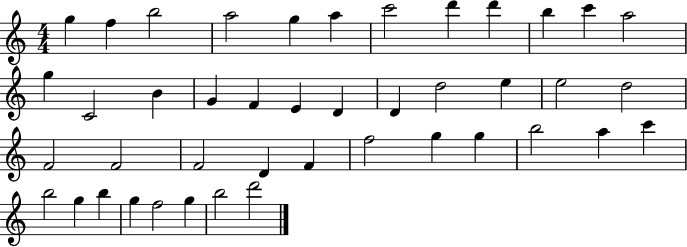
X:1
T:
M:4/4
L:1/8
K:C
g2 f2 b4 | a4 g2 a2 | c'4 d'2 d'2 | b2 c'2 a4 |
g2 C4 B2 | G2 F2 E2 D2 | D2 d4 e2 | e4 d4 |
F4 F4 | F4 D2 F2 | f4 g2 g2 | b4 a2 c'2 |
b4 g2 b2 | g2 f4 g2 | b4 d'4 |]